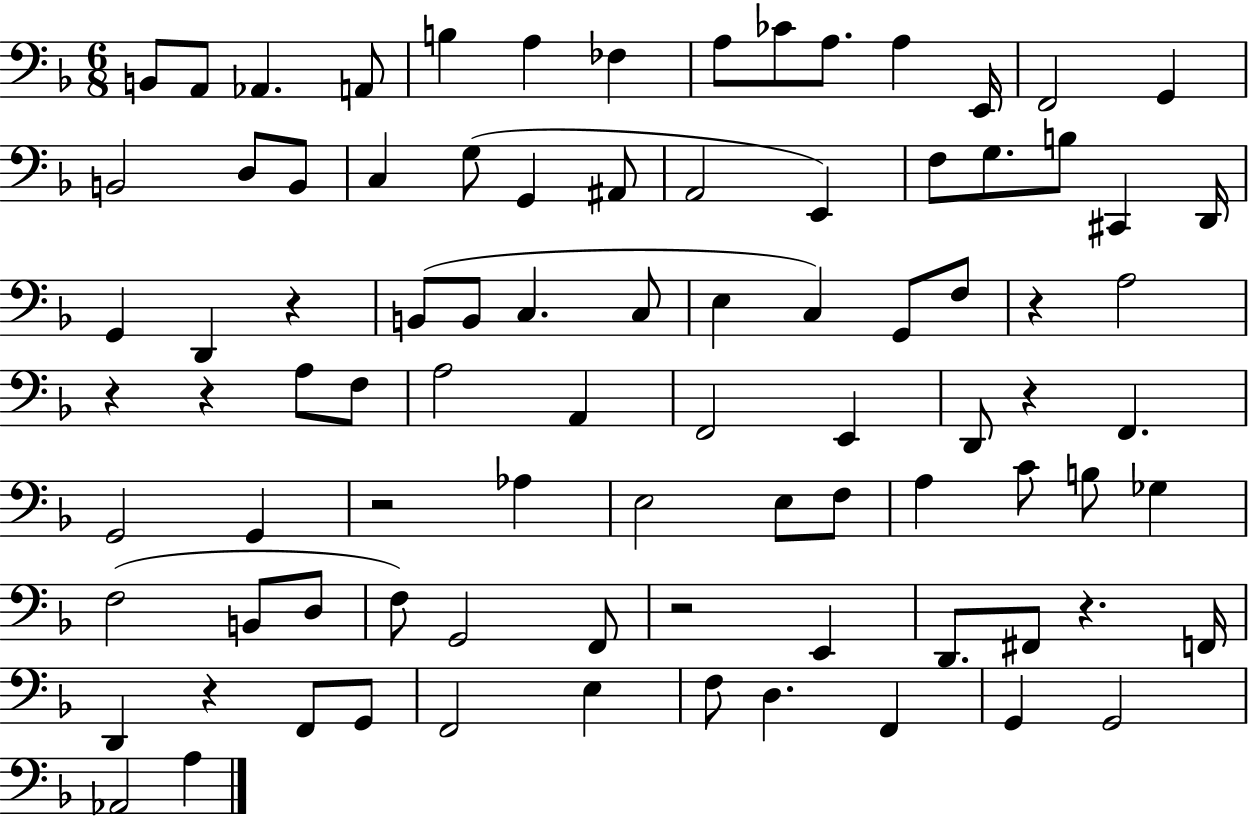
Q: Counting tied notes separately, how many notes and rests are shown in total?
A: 88